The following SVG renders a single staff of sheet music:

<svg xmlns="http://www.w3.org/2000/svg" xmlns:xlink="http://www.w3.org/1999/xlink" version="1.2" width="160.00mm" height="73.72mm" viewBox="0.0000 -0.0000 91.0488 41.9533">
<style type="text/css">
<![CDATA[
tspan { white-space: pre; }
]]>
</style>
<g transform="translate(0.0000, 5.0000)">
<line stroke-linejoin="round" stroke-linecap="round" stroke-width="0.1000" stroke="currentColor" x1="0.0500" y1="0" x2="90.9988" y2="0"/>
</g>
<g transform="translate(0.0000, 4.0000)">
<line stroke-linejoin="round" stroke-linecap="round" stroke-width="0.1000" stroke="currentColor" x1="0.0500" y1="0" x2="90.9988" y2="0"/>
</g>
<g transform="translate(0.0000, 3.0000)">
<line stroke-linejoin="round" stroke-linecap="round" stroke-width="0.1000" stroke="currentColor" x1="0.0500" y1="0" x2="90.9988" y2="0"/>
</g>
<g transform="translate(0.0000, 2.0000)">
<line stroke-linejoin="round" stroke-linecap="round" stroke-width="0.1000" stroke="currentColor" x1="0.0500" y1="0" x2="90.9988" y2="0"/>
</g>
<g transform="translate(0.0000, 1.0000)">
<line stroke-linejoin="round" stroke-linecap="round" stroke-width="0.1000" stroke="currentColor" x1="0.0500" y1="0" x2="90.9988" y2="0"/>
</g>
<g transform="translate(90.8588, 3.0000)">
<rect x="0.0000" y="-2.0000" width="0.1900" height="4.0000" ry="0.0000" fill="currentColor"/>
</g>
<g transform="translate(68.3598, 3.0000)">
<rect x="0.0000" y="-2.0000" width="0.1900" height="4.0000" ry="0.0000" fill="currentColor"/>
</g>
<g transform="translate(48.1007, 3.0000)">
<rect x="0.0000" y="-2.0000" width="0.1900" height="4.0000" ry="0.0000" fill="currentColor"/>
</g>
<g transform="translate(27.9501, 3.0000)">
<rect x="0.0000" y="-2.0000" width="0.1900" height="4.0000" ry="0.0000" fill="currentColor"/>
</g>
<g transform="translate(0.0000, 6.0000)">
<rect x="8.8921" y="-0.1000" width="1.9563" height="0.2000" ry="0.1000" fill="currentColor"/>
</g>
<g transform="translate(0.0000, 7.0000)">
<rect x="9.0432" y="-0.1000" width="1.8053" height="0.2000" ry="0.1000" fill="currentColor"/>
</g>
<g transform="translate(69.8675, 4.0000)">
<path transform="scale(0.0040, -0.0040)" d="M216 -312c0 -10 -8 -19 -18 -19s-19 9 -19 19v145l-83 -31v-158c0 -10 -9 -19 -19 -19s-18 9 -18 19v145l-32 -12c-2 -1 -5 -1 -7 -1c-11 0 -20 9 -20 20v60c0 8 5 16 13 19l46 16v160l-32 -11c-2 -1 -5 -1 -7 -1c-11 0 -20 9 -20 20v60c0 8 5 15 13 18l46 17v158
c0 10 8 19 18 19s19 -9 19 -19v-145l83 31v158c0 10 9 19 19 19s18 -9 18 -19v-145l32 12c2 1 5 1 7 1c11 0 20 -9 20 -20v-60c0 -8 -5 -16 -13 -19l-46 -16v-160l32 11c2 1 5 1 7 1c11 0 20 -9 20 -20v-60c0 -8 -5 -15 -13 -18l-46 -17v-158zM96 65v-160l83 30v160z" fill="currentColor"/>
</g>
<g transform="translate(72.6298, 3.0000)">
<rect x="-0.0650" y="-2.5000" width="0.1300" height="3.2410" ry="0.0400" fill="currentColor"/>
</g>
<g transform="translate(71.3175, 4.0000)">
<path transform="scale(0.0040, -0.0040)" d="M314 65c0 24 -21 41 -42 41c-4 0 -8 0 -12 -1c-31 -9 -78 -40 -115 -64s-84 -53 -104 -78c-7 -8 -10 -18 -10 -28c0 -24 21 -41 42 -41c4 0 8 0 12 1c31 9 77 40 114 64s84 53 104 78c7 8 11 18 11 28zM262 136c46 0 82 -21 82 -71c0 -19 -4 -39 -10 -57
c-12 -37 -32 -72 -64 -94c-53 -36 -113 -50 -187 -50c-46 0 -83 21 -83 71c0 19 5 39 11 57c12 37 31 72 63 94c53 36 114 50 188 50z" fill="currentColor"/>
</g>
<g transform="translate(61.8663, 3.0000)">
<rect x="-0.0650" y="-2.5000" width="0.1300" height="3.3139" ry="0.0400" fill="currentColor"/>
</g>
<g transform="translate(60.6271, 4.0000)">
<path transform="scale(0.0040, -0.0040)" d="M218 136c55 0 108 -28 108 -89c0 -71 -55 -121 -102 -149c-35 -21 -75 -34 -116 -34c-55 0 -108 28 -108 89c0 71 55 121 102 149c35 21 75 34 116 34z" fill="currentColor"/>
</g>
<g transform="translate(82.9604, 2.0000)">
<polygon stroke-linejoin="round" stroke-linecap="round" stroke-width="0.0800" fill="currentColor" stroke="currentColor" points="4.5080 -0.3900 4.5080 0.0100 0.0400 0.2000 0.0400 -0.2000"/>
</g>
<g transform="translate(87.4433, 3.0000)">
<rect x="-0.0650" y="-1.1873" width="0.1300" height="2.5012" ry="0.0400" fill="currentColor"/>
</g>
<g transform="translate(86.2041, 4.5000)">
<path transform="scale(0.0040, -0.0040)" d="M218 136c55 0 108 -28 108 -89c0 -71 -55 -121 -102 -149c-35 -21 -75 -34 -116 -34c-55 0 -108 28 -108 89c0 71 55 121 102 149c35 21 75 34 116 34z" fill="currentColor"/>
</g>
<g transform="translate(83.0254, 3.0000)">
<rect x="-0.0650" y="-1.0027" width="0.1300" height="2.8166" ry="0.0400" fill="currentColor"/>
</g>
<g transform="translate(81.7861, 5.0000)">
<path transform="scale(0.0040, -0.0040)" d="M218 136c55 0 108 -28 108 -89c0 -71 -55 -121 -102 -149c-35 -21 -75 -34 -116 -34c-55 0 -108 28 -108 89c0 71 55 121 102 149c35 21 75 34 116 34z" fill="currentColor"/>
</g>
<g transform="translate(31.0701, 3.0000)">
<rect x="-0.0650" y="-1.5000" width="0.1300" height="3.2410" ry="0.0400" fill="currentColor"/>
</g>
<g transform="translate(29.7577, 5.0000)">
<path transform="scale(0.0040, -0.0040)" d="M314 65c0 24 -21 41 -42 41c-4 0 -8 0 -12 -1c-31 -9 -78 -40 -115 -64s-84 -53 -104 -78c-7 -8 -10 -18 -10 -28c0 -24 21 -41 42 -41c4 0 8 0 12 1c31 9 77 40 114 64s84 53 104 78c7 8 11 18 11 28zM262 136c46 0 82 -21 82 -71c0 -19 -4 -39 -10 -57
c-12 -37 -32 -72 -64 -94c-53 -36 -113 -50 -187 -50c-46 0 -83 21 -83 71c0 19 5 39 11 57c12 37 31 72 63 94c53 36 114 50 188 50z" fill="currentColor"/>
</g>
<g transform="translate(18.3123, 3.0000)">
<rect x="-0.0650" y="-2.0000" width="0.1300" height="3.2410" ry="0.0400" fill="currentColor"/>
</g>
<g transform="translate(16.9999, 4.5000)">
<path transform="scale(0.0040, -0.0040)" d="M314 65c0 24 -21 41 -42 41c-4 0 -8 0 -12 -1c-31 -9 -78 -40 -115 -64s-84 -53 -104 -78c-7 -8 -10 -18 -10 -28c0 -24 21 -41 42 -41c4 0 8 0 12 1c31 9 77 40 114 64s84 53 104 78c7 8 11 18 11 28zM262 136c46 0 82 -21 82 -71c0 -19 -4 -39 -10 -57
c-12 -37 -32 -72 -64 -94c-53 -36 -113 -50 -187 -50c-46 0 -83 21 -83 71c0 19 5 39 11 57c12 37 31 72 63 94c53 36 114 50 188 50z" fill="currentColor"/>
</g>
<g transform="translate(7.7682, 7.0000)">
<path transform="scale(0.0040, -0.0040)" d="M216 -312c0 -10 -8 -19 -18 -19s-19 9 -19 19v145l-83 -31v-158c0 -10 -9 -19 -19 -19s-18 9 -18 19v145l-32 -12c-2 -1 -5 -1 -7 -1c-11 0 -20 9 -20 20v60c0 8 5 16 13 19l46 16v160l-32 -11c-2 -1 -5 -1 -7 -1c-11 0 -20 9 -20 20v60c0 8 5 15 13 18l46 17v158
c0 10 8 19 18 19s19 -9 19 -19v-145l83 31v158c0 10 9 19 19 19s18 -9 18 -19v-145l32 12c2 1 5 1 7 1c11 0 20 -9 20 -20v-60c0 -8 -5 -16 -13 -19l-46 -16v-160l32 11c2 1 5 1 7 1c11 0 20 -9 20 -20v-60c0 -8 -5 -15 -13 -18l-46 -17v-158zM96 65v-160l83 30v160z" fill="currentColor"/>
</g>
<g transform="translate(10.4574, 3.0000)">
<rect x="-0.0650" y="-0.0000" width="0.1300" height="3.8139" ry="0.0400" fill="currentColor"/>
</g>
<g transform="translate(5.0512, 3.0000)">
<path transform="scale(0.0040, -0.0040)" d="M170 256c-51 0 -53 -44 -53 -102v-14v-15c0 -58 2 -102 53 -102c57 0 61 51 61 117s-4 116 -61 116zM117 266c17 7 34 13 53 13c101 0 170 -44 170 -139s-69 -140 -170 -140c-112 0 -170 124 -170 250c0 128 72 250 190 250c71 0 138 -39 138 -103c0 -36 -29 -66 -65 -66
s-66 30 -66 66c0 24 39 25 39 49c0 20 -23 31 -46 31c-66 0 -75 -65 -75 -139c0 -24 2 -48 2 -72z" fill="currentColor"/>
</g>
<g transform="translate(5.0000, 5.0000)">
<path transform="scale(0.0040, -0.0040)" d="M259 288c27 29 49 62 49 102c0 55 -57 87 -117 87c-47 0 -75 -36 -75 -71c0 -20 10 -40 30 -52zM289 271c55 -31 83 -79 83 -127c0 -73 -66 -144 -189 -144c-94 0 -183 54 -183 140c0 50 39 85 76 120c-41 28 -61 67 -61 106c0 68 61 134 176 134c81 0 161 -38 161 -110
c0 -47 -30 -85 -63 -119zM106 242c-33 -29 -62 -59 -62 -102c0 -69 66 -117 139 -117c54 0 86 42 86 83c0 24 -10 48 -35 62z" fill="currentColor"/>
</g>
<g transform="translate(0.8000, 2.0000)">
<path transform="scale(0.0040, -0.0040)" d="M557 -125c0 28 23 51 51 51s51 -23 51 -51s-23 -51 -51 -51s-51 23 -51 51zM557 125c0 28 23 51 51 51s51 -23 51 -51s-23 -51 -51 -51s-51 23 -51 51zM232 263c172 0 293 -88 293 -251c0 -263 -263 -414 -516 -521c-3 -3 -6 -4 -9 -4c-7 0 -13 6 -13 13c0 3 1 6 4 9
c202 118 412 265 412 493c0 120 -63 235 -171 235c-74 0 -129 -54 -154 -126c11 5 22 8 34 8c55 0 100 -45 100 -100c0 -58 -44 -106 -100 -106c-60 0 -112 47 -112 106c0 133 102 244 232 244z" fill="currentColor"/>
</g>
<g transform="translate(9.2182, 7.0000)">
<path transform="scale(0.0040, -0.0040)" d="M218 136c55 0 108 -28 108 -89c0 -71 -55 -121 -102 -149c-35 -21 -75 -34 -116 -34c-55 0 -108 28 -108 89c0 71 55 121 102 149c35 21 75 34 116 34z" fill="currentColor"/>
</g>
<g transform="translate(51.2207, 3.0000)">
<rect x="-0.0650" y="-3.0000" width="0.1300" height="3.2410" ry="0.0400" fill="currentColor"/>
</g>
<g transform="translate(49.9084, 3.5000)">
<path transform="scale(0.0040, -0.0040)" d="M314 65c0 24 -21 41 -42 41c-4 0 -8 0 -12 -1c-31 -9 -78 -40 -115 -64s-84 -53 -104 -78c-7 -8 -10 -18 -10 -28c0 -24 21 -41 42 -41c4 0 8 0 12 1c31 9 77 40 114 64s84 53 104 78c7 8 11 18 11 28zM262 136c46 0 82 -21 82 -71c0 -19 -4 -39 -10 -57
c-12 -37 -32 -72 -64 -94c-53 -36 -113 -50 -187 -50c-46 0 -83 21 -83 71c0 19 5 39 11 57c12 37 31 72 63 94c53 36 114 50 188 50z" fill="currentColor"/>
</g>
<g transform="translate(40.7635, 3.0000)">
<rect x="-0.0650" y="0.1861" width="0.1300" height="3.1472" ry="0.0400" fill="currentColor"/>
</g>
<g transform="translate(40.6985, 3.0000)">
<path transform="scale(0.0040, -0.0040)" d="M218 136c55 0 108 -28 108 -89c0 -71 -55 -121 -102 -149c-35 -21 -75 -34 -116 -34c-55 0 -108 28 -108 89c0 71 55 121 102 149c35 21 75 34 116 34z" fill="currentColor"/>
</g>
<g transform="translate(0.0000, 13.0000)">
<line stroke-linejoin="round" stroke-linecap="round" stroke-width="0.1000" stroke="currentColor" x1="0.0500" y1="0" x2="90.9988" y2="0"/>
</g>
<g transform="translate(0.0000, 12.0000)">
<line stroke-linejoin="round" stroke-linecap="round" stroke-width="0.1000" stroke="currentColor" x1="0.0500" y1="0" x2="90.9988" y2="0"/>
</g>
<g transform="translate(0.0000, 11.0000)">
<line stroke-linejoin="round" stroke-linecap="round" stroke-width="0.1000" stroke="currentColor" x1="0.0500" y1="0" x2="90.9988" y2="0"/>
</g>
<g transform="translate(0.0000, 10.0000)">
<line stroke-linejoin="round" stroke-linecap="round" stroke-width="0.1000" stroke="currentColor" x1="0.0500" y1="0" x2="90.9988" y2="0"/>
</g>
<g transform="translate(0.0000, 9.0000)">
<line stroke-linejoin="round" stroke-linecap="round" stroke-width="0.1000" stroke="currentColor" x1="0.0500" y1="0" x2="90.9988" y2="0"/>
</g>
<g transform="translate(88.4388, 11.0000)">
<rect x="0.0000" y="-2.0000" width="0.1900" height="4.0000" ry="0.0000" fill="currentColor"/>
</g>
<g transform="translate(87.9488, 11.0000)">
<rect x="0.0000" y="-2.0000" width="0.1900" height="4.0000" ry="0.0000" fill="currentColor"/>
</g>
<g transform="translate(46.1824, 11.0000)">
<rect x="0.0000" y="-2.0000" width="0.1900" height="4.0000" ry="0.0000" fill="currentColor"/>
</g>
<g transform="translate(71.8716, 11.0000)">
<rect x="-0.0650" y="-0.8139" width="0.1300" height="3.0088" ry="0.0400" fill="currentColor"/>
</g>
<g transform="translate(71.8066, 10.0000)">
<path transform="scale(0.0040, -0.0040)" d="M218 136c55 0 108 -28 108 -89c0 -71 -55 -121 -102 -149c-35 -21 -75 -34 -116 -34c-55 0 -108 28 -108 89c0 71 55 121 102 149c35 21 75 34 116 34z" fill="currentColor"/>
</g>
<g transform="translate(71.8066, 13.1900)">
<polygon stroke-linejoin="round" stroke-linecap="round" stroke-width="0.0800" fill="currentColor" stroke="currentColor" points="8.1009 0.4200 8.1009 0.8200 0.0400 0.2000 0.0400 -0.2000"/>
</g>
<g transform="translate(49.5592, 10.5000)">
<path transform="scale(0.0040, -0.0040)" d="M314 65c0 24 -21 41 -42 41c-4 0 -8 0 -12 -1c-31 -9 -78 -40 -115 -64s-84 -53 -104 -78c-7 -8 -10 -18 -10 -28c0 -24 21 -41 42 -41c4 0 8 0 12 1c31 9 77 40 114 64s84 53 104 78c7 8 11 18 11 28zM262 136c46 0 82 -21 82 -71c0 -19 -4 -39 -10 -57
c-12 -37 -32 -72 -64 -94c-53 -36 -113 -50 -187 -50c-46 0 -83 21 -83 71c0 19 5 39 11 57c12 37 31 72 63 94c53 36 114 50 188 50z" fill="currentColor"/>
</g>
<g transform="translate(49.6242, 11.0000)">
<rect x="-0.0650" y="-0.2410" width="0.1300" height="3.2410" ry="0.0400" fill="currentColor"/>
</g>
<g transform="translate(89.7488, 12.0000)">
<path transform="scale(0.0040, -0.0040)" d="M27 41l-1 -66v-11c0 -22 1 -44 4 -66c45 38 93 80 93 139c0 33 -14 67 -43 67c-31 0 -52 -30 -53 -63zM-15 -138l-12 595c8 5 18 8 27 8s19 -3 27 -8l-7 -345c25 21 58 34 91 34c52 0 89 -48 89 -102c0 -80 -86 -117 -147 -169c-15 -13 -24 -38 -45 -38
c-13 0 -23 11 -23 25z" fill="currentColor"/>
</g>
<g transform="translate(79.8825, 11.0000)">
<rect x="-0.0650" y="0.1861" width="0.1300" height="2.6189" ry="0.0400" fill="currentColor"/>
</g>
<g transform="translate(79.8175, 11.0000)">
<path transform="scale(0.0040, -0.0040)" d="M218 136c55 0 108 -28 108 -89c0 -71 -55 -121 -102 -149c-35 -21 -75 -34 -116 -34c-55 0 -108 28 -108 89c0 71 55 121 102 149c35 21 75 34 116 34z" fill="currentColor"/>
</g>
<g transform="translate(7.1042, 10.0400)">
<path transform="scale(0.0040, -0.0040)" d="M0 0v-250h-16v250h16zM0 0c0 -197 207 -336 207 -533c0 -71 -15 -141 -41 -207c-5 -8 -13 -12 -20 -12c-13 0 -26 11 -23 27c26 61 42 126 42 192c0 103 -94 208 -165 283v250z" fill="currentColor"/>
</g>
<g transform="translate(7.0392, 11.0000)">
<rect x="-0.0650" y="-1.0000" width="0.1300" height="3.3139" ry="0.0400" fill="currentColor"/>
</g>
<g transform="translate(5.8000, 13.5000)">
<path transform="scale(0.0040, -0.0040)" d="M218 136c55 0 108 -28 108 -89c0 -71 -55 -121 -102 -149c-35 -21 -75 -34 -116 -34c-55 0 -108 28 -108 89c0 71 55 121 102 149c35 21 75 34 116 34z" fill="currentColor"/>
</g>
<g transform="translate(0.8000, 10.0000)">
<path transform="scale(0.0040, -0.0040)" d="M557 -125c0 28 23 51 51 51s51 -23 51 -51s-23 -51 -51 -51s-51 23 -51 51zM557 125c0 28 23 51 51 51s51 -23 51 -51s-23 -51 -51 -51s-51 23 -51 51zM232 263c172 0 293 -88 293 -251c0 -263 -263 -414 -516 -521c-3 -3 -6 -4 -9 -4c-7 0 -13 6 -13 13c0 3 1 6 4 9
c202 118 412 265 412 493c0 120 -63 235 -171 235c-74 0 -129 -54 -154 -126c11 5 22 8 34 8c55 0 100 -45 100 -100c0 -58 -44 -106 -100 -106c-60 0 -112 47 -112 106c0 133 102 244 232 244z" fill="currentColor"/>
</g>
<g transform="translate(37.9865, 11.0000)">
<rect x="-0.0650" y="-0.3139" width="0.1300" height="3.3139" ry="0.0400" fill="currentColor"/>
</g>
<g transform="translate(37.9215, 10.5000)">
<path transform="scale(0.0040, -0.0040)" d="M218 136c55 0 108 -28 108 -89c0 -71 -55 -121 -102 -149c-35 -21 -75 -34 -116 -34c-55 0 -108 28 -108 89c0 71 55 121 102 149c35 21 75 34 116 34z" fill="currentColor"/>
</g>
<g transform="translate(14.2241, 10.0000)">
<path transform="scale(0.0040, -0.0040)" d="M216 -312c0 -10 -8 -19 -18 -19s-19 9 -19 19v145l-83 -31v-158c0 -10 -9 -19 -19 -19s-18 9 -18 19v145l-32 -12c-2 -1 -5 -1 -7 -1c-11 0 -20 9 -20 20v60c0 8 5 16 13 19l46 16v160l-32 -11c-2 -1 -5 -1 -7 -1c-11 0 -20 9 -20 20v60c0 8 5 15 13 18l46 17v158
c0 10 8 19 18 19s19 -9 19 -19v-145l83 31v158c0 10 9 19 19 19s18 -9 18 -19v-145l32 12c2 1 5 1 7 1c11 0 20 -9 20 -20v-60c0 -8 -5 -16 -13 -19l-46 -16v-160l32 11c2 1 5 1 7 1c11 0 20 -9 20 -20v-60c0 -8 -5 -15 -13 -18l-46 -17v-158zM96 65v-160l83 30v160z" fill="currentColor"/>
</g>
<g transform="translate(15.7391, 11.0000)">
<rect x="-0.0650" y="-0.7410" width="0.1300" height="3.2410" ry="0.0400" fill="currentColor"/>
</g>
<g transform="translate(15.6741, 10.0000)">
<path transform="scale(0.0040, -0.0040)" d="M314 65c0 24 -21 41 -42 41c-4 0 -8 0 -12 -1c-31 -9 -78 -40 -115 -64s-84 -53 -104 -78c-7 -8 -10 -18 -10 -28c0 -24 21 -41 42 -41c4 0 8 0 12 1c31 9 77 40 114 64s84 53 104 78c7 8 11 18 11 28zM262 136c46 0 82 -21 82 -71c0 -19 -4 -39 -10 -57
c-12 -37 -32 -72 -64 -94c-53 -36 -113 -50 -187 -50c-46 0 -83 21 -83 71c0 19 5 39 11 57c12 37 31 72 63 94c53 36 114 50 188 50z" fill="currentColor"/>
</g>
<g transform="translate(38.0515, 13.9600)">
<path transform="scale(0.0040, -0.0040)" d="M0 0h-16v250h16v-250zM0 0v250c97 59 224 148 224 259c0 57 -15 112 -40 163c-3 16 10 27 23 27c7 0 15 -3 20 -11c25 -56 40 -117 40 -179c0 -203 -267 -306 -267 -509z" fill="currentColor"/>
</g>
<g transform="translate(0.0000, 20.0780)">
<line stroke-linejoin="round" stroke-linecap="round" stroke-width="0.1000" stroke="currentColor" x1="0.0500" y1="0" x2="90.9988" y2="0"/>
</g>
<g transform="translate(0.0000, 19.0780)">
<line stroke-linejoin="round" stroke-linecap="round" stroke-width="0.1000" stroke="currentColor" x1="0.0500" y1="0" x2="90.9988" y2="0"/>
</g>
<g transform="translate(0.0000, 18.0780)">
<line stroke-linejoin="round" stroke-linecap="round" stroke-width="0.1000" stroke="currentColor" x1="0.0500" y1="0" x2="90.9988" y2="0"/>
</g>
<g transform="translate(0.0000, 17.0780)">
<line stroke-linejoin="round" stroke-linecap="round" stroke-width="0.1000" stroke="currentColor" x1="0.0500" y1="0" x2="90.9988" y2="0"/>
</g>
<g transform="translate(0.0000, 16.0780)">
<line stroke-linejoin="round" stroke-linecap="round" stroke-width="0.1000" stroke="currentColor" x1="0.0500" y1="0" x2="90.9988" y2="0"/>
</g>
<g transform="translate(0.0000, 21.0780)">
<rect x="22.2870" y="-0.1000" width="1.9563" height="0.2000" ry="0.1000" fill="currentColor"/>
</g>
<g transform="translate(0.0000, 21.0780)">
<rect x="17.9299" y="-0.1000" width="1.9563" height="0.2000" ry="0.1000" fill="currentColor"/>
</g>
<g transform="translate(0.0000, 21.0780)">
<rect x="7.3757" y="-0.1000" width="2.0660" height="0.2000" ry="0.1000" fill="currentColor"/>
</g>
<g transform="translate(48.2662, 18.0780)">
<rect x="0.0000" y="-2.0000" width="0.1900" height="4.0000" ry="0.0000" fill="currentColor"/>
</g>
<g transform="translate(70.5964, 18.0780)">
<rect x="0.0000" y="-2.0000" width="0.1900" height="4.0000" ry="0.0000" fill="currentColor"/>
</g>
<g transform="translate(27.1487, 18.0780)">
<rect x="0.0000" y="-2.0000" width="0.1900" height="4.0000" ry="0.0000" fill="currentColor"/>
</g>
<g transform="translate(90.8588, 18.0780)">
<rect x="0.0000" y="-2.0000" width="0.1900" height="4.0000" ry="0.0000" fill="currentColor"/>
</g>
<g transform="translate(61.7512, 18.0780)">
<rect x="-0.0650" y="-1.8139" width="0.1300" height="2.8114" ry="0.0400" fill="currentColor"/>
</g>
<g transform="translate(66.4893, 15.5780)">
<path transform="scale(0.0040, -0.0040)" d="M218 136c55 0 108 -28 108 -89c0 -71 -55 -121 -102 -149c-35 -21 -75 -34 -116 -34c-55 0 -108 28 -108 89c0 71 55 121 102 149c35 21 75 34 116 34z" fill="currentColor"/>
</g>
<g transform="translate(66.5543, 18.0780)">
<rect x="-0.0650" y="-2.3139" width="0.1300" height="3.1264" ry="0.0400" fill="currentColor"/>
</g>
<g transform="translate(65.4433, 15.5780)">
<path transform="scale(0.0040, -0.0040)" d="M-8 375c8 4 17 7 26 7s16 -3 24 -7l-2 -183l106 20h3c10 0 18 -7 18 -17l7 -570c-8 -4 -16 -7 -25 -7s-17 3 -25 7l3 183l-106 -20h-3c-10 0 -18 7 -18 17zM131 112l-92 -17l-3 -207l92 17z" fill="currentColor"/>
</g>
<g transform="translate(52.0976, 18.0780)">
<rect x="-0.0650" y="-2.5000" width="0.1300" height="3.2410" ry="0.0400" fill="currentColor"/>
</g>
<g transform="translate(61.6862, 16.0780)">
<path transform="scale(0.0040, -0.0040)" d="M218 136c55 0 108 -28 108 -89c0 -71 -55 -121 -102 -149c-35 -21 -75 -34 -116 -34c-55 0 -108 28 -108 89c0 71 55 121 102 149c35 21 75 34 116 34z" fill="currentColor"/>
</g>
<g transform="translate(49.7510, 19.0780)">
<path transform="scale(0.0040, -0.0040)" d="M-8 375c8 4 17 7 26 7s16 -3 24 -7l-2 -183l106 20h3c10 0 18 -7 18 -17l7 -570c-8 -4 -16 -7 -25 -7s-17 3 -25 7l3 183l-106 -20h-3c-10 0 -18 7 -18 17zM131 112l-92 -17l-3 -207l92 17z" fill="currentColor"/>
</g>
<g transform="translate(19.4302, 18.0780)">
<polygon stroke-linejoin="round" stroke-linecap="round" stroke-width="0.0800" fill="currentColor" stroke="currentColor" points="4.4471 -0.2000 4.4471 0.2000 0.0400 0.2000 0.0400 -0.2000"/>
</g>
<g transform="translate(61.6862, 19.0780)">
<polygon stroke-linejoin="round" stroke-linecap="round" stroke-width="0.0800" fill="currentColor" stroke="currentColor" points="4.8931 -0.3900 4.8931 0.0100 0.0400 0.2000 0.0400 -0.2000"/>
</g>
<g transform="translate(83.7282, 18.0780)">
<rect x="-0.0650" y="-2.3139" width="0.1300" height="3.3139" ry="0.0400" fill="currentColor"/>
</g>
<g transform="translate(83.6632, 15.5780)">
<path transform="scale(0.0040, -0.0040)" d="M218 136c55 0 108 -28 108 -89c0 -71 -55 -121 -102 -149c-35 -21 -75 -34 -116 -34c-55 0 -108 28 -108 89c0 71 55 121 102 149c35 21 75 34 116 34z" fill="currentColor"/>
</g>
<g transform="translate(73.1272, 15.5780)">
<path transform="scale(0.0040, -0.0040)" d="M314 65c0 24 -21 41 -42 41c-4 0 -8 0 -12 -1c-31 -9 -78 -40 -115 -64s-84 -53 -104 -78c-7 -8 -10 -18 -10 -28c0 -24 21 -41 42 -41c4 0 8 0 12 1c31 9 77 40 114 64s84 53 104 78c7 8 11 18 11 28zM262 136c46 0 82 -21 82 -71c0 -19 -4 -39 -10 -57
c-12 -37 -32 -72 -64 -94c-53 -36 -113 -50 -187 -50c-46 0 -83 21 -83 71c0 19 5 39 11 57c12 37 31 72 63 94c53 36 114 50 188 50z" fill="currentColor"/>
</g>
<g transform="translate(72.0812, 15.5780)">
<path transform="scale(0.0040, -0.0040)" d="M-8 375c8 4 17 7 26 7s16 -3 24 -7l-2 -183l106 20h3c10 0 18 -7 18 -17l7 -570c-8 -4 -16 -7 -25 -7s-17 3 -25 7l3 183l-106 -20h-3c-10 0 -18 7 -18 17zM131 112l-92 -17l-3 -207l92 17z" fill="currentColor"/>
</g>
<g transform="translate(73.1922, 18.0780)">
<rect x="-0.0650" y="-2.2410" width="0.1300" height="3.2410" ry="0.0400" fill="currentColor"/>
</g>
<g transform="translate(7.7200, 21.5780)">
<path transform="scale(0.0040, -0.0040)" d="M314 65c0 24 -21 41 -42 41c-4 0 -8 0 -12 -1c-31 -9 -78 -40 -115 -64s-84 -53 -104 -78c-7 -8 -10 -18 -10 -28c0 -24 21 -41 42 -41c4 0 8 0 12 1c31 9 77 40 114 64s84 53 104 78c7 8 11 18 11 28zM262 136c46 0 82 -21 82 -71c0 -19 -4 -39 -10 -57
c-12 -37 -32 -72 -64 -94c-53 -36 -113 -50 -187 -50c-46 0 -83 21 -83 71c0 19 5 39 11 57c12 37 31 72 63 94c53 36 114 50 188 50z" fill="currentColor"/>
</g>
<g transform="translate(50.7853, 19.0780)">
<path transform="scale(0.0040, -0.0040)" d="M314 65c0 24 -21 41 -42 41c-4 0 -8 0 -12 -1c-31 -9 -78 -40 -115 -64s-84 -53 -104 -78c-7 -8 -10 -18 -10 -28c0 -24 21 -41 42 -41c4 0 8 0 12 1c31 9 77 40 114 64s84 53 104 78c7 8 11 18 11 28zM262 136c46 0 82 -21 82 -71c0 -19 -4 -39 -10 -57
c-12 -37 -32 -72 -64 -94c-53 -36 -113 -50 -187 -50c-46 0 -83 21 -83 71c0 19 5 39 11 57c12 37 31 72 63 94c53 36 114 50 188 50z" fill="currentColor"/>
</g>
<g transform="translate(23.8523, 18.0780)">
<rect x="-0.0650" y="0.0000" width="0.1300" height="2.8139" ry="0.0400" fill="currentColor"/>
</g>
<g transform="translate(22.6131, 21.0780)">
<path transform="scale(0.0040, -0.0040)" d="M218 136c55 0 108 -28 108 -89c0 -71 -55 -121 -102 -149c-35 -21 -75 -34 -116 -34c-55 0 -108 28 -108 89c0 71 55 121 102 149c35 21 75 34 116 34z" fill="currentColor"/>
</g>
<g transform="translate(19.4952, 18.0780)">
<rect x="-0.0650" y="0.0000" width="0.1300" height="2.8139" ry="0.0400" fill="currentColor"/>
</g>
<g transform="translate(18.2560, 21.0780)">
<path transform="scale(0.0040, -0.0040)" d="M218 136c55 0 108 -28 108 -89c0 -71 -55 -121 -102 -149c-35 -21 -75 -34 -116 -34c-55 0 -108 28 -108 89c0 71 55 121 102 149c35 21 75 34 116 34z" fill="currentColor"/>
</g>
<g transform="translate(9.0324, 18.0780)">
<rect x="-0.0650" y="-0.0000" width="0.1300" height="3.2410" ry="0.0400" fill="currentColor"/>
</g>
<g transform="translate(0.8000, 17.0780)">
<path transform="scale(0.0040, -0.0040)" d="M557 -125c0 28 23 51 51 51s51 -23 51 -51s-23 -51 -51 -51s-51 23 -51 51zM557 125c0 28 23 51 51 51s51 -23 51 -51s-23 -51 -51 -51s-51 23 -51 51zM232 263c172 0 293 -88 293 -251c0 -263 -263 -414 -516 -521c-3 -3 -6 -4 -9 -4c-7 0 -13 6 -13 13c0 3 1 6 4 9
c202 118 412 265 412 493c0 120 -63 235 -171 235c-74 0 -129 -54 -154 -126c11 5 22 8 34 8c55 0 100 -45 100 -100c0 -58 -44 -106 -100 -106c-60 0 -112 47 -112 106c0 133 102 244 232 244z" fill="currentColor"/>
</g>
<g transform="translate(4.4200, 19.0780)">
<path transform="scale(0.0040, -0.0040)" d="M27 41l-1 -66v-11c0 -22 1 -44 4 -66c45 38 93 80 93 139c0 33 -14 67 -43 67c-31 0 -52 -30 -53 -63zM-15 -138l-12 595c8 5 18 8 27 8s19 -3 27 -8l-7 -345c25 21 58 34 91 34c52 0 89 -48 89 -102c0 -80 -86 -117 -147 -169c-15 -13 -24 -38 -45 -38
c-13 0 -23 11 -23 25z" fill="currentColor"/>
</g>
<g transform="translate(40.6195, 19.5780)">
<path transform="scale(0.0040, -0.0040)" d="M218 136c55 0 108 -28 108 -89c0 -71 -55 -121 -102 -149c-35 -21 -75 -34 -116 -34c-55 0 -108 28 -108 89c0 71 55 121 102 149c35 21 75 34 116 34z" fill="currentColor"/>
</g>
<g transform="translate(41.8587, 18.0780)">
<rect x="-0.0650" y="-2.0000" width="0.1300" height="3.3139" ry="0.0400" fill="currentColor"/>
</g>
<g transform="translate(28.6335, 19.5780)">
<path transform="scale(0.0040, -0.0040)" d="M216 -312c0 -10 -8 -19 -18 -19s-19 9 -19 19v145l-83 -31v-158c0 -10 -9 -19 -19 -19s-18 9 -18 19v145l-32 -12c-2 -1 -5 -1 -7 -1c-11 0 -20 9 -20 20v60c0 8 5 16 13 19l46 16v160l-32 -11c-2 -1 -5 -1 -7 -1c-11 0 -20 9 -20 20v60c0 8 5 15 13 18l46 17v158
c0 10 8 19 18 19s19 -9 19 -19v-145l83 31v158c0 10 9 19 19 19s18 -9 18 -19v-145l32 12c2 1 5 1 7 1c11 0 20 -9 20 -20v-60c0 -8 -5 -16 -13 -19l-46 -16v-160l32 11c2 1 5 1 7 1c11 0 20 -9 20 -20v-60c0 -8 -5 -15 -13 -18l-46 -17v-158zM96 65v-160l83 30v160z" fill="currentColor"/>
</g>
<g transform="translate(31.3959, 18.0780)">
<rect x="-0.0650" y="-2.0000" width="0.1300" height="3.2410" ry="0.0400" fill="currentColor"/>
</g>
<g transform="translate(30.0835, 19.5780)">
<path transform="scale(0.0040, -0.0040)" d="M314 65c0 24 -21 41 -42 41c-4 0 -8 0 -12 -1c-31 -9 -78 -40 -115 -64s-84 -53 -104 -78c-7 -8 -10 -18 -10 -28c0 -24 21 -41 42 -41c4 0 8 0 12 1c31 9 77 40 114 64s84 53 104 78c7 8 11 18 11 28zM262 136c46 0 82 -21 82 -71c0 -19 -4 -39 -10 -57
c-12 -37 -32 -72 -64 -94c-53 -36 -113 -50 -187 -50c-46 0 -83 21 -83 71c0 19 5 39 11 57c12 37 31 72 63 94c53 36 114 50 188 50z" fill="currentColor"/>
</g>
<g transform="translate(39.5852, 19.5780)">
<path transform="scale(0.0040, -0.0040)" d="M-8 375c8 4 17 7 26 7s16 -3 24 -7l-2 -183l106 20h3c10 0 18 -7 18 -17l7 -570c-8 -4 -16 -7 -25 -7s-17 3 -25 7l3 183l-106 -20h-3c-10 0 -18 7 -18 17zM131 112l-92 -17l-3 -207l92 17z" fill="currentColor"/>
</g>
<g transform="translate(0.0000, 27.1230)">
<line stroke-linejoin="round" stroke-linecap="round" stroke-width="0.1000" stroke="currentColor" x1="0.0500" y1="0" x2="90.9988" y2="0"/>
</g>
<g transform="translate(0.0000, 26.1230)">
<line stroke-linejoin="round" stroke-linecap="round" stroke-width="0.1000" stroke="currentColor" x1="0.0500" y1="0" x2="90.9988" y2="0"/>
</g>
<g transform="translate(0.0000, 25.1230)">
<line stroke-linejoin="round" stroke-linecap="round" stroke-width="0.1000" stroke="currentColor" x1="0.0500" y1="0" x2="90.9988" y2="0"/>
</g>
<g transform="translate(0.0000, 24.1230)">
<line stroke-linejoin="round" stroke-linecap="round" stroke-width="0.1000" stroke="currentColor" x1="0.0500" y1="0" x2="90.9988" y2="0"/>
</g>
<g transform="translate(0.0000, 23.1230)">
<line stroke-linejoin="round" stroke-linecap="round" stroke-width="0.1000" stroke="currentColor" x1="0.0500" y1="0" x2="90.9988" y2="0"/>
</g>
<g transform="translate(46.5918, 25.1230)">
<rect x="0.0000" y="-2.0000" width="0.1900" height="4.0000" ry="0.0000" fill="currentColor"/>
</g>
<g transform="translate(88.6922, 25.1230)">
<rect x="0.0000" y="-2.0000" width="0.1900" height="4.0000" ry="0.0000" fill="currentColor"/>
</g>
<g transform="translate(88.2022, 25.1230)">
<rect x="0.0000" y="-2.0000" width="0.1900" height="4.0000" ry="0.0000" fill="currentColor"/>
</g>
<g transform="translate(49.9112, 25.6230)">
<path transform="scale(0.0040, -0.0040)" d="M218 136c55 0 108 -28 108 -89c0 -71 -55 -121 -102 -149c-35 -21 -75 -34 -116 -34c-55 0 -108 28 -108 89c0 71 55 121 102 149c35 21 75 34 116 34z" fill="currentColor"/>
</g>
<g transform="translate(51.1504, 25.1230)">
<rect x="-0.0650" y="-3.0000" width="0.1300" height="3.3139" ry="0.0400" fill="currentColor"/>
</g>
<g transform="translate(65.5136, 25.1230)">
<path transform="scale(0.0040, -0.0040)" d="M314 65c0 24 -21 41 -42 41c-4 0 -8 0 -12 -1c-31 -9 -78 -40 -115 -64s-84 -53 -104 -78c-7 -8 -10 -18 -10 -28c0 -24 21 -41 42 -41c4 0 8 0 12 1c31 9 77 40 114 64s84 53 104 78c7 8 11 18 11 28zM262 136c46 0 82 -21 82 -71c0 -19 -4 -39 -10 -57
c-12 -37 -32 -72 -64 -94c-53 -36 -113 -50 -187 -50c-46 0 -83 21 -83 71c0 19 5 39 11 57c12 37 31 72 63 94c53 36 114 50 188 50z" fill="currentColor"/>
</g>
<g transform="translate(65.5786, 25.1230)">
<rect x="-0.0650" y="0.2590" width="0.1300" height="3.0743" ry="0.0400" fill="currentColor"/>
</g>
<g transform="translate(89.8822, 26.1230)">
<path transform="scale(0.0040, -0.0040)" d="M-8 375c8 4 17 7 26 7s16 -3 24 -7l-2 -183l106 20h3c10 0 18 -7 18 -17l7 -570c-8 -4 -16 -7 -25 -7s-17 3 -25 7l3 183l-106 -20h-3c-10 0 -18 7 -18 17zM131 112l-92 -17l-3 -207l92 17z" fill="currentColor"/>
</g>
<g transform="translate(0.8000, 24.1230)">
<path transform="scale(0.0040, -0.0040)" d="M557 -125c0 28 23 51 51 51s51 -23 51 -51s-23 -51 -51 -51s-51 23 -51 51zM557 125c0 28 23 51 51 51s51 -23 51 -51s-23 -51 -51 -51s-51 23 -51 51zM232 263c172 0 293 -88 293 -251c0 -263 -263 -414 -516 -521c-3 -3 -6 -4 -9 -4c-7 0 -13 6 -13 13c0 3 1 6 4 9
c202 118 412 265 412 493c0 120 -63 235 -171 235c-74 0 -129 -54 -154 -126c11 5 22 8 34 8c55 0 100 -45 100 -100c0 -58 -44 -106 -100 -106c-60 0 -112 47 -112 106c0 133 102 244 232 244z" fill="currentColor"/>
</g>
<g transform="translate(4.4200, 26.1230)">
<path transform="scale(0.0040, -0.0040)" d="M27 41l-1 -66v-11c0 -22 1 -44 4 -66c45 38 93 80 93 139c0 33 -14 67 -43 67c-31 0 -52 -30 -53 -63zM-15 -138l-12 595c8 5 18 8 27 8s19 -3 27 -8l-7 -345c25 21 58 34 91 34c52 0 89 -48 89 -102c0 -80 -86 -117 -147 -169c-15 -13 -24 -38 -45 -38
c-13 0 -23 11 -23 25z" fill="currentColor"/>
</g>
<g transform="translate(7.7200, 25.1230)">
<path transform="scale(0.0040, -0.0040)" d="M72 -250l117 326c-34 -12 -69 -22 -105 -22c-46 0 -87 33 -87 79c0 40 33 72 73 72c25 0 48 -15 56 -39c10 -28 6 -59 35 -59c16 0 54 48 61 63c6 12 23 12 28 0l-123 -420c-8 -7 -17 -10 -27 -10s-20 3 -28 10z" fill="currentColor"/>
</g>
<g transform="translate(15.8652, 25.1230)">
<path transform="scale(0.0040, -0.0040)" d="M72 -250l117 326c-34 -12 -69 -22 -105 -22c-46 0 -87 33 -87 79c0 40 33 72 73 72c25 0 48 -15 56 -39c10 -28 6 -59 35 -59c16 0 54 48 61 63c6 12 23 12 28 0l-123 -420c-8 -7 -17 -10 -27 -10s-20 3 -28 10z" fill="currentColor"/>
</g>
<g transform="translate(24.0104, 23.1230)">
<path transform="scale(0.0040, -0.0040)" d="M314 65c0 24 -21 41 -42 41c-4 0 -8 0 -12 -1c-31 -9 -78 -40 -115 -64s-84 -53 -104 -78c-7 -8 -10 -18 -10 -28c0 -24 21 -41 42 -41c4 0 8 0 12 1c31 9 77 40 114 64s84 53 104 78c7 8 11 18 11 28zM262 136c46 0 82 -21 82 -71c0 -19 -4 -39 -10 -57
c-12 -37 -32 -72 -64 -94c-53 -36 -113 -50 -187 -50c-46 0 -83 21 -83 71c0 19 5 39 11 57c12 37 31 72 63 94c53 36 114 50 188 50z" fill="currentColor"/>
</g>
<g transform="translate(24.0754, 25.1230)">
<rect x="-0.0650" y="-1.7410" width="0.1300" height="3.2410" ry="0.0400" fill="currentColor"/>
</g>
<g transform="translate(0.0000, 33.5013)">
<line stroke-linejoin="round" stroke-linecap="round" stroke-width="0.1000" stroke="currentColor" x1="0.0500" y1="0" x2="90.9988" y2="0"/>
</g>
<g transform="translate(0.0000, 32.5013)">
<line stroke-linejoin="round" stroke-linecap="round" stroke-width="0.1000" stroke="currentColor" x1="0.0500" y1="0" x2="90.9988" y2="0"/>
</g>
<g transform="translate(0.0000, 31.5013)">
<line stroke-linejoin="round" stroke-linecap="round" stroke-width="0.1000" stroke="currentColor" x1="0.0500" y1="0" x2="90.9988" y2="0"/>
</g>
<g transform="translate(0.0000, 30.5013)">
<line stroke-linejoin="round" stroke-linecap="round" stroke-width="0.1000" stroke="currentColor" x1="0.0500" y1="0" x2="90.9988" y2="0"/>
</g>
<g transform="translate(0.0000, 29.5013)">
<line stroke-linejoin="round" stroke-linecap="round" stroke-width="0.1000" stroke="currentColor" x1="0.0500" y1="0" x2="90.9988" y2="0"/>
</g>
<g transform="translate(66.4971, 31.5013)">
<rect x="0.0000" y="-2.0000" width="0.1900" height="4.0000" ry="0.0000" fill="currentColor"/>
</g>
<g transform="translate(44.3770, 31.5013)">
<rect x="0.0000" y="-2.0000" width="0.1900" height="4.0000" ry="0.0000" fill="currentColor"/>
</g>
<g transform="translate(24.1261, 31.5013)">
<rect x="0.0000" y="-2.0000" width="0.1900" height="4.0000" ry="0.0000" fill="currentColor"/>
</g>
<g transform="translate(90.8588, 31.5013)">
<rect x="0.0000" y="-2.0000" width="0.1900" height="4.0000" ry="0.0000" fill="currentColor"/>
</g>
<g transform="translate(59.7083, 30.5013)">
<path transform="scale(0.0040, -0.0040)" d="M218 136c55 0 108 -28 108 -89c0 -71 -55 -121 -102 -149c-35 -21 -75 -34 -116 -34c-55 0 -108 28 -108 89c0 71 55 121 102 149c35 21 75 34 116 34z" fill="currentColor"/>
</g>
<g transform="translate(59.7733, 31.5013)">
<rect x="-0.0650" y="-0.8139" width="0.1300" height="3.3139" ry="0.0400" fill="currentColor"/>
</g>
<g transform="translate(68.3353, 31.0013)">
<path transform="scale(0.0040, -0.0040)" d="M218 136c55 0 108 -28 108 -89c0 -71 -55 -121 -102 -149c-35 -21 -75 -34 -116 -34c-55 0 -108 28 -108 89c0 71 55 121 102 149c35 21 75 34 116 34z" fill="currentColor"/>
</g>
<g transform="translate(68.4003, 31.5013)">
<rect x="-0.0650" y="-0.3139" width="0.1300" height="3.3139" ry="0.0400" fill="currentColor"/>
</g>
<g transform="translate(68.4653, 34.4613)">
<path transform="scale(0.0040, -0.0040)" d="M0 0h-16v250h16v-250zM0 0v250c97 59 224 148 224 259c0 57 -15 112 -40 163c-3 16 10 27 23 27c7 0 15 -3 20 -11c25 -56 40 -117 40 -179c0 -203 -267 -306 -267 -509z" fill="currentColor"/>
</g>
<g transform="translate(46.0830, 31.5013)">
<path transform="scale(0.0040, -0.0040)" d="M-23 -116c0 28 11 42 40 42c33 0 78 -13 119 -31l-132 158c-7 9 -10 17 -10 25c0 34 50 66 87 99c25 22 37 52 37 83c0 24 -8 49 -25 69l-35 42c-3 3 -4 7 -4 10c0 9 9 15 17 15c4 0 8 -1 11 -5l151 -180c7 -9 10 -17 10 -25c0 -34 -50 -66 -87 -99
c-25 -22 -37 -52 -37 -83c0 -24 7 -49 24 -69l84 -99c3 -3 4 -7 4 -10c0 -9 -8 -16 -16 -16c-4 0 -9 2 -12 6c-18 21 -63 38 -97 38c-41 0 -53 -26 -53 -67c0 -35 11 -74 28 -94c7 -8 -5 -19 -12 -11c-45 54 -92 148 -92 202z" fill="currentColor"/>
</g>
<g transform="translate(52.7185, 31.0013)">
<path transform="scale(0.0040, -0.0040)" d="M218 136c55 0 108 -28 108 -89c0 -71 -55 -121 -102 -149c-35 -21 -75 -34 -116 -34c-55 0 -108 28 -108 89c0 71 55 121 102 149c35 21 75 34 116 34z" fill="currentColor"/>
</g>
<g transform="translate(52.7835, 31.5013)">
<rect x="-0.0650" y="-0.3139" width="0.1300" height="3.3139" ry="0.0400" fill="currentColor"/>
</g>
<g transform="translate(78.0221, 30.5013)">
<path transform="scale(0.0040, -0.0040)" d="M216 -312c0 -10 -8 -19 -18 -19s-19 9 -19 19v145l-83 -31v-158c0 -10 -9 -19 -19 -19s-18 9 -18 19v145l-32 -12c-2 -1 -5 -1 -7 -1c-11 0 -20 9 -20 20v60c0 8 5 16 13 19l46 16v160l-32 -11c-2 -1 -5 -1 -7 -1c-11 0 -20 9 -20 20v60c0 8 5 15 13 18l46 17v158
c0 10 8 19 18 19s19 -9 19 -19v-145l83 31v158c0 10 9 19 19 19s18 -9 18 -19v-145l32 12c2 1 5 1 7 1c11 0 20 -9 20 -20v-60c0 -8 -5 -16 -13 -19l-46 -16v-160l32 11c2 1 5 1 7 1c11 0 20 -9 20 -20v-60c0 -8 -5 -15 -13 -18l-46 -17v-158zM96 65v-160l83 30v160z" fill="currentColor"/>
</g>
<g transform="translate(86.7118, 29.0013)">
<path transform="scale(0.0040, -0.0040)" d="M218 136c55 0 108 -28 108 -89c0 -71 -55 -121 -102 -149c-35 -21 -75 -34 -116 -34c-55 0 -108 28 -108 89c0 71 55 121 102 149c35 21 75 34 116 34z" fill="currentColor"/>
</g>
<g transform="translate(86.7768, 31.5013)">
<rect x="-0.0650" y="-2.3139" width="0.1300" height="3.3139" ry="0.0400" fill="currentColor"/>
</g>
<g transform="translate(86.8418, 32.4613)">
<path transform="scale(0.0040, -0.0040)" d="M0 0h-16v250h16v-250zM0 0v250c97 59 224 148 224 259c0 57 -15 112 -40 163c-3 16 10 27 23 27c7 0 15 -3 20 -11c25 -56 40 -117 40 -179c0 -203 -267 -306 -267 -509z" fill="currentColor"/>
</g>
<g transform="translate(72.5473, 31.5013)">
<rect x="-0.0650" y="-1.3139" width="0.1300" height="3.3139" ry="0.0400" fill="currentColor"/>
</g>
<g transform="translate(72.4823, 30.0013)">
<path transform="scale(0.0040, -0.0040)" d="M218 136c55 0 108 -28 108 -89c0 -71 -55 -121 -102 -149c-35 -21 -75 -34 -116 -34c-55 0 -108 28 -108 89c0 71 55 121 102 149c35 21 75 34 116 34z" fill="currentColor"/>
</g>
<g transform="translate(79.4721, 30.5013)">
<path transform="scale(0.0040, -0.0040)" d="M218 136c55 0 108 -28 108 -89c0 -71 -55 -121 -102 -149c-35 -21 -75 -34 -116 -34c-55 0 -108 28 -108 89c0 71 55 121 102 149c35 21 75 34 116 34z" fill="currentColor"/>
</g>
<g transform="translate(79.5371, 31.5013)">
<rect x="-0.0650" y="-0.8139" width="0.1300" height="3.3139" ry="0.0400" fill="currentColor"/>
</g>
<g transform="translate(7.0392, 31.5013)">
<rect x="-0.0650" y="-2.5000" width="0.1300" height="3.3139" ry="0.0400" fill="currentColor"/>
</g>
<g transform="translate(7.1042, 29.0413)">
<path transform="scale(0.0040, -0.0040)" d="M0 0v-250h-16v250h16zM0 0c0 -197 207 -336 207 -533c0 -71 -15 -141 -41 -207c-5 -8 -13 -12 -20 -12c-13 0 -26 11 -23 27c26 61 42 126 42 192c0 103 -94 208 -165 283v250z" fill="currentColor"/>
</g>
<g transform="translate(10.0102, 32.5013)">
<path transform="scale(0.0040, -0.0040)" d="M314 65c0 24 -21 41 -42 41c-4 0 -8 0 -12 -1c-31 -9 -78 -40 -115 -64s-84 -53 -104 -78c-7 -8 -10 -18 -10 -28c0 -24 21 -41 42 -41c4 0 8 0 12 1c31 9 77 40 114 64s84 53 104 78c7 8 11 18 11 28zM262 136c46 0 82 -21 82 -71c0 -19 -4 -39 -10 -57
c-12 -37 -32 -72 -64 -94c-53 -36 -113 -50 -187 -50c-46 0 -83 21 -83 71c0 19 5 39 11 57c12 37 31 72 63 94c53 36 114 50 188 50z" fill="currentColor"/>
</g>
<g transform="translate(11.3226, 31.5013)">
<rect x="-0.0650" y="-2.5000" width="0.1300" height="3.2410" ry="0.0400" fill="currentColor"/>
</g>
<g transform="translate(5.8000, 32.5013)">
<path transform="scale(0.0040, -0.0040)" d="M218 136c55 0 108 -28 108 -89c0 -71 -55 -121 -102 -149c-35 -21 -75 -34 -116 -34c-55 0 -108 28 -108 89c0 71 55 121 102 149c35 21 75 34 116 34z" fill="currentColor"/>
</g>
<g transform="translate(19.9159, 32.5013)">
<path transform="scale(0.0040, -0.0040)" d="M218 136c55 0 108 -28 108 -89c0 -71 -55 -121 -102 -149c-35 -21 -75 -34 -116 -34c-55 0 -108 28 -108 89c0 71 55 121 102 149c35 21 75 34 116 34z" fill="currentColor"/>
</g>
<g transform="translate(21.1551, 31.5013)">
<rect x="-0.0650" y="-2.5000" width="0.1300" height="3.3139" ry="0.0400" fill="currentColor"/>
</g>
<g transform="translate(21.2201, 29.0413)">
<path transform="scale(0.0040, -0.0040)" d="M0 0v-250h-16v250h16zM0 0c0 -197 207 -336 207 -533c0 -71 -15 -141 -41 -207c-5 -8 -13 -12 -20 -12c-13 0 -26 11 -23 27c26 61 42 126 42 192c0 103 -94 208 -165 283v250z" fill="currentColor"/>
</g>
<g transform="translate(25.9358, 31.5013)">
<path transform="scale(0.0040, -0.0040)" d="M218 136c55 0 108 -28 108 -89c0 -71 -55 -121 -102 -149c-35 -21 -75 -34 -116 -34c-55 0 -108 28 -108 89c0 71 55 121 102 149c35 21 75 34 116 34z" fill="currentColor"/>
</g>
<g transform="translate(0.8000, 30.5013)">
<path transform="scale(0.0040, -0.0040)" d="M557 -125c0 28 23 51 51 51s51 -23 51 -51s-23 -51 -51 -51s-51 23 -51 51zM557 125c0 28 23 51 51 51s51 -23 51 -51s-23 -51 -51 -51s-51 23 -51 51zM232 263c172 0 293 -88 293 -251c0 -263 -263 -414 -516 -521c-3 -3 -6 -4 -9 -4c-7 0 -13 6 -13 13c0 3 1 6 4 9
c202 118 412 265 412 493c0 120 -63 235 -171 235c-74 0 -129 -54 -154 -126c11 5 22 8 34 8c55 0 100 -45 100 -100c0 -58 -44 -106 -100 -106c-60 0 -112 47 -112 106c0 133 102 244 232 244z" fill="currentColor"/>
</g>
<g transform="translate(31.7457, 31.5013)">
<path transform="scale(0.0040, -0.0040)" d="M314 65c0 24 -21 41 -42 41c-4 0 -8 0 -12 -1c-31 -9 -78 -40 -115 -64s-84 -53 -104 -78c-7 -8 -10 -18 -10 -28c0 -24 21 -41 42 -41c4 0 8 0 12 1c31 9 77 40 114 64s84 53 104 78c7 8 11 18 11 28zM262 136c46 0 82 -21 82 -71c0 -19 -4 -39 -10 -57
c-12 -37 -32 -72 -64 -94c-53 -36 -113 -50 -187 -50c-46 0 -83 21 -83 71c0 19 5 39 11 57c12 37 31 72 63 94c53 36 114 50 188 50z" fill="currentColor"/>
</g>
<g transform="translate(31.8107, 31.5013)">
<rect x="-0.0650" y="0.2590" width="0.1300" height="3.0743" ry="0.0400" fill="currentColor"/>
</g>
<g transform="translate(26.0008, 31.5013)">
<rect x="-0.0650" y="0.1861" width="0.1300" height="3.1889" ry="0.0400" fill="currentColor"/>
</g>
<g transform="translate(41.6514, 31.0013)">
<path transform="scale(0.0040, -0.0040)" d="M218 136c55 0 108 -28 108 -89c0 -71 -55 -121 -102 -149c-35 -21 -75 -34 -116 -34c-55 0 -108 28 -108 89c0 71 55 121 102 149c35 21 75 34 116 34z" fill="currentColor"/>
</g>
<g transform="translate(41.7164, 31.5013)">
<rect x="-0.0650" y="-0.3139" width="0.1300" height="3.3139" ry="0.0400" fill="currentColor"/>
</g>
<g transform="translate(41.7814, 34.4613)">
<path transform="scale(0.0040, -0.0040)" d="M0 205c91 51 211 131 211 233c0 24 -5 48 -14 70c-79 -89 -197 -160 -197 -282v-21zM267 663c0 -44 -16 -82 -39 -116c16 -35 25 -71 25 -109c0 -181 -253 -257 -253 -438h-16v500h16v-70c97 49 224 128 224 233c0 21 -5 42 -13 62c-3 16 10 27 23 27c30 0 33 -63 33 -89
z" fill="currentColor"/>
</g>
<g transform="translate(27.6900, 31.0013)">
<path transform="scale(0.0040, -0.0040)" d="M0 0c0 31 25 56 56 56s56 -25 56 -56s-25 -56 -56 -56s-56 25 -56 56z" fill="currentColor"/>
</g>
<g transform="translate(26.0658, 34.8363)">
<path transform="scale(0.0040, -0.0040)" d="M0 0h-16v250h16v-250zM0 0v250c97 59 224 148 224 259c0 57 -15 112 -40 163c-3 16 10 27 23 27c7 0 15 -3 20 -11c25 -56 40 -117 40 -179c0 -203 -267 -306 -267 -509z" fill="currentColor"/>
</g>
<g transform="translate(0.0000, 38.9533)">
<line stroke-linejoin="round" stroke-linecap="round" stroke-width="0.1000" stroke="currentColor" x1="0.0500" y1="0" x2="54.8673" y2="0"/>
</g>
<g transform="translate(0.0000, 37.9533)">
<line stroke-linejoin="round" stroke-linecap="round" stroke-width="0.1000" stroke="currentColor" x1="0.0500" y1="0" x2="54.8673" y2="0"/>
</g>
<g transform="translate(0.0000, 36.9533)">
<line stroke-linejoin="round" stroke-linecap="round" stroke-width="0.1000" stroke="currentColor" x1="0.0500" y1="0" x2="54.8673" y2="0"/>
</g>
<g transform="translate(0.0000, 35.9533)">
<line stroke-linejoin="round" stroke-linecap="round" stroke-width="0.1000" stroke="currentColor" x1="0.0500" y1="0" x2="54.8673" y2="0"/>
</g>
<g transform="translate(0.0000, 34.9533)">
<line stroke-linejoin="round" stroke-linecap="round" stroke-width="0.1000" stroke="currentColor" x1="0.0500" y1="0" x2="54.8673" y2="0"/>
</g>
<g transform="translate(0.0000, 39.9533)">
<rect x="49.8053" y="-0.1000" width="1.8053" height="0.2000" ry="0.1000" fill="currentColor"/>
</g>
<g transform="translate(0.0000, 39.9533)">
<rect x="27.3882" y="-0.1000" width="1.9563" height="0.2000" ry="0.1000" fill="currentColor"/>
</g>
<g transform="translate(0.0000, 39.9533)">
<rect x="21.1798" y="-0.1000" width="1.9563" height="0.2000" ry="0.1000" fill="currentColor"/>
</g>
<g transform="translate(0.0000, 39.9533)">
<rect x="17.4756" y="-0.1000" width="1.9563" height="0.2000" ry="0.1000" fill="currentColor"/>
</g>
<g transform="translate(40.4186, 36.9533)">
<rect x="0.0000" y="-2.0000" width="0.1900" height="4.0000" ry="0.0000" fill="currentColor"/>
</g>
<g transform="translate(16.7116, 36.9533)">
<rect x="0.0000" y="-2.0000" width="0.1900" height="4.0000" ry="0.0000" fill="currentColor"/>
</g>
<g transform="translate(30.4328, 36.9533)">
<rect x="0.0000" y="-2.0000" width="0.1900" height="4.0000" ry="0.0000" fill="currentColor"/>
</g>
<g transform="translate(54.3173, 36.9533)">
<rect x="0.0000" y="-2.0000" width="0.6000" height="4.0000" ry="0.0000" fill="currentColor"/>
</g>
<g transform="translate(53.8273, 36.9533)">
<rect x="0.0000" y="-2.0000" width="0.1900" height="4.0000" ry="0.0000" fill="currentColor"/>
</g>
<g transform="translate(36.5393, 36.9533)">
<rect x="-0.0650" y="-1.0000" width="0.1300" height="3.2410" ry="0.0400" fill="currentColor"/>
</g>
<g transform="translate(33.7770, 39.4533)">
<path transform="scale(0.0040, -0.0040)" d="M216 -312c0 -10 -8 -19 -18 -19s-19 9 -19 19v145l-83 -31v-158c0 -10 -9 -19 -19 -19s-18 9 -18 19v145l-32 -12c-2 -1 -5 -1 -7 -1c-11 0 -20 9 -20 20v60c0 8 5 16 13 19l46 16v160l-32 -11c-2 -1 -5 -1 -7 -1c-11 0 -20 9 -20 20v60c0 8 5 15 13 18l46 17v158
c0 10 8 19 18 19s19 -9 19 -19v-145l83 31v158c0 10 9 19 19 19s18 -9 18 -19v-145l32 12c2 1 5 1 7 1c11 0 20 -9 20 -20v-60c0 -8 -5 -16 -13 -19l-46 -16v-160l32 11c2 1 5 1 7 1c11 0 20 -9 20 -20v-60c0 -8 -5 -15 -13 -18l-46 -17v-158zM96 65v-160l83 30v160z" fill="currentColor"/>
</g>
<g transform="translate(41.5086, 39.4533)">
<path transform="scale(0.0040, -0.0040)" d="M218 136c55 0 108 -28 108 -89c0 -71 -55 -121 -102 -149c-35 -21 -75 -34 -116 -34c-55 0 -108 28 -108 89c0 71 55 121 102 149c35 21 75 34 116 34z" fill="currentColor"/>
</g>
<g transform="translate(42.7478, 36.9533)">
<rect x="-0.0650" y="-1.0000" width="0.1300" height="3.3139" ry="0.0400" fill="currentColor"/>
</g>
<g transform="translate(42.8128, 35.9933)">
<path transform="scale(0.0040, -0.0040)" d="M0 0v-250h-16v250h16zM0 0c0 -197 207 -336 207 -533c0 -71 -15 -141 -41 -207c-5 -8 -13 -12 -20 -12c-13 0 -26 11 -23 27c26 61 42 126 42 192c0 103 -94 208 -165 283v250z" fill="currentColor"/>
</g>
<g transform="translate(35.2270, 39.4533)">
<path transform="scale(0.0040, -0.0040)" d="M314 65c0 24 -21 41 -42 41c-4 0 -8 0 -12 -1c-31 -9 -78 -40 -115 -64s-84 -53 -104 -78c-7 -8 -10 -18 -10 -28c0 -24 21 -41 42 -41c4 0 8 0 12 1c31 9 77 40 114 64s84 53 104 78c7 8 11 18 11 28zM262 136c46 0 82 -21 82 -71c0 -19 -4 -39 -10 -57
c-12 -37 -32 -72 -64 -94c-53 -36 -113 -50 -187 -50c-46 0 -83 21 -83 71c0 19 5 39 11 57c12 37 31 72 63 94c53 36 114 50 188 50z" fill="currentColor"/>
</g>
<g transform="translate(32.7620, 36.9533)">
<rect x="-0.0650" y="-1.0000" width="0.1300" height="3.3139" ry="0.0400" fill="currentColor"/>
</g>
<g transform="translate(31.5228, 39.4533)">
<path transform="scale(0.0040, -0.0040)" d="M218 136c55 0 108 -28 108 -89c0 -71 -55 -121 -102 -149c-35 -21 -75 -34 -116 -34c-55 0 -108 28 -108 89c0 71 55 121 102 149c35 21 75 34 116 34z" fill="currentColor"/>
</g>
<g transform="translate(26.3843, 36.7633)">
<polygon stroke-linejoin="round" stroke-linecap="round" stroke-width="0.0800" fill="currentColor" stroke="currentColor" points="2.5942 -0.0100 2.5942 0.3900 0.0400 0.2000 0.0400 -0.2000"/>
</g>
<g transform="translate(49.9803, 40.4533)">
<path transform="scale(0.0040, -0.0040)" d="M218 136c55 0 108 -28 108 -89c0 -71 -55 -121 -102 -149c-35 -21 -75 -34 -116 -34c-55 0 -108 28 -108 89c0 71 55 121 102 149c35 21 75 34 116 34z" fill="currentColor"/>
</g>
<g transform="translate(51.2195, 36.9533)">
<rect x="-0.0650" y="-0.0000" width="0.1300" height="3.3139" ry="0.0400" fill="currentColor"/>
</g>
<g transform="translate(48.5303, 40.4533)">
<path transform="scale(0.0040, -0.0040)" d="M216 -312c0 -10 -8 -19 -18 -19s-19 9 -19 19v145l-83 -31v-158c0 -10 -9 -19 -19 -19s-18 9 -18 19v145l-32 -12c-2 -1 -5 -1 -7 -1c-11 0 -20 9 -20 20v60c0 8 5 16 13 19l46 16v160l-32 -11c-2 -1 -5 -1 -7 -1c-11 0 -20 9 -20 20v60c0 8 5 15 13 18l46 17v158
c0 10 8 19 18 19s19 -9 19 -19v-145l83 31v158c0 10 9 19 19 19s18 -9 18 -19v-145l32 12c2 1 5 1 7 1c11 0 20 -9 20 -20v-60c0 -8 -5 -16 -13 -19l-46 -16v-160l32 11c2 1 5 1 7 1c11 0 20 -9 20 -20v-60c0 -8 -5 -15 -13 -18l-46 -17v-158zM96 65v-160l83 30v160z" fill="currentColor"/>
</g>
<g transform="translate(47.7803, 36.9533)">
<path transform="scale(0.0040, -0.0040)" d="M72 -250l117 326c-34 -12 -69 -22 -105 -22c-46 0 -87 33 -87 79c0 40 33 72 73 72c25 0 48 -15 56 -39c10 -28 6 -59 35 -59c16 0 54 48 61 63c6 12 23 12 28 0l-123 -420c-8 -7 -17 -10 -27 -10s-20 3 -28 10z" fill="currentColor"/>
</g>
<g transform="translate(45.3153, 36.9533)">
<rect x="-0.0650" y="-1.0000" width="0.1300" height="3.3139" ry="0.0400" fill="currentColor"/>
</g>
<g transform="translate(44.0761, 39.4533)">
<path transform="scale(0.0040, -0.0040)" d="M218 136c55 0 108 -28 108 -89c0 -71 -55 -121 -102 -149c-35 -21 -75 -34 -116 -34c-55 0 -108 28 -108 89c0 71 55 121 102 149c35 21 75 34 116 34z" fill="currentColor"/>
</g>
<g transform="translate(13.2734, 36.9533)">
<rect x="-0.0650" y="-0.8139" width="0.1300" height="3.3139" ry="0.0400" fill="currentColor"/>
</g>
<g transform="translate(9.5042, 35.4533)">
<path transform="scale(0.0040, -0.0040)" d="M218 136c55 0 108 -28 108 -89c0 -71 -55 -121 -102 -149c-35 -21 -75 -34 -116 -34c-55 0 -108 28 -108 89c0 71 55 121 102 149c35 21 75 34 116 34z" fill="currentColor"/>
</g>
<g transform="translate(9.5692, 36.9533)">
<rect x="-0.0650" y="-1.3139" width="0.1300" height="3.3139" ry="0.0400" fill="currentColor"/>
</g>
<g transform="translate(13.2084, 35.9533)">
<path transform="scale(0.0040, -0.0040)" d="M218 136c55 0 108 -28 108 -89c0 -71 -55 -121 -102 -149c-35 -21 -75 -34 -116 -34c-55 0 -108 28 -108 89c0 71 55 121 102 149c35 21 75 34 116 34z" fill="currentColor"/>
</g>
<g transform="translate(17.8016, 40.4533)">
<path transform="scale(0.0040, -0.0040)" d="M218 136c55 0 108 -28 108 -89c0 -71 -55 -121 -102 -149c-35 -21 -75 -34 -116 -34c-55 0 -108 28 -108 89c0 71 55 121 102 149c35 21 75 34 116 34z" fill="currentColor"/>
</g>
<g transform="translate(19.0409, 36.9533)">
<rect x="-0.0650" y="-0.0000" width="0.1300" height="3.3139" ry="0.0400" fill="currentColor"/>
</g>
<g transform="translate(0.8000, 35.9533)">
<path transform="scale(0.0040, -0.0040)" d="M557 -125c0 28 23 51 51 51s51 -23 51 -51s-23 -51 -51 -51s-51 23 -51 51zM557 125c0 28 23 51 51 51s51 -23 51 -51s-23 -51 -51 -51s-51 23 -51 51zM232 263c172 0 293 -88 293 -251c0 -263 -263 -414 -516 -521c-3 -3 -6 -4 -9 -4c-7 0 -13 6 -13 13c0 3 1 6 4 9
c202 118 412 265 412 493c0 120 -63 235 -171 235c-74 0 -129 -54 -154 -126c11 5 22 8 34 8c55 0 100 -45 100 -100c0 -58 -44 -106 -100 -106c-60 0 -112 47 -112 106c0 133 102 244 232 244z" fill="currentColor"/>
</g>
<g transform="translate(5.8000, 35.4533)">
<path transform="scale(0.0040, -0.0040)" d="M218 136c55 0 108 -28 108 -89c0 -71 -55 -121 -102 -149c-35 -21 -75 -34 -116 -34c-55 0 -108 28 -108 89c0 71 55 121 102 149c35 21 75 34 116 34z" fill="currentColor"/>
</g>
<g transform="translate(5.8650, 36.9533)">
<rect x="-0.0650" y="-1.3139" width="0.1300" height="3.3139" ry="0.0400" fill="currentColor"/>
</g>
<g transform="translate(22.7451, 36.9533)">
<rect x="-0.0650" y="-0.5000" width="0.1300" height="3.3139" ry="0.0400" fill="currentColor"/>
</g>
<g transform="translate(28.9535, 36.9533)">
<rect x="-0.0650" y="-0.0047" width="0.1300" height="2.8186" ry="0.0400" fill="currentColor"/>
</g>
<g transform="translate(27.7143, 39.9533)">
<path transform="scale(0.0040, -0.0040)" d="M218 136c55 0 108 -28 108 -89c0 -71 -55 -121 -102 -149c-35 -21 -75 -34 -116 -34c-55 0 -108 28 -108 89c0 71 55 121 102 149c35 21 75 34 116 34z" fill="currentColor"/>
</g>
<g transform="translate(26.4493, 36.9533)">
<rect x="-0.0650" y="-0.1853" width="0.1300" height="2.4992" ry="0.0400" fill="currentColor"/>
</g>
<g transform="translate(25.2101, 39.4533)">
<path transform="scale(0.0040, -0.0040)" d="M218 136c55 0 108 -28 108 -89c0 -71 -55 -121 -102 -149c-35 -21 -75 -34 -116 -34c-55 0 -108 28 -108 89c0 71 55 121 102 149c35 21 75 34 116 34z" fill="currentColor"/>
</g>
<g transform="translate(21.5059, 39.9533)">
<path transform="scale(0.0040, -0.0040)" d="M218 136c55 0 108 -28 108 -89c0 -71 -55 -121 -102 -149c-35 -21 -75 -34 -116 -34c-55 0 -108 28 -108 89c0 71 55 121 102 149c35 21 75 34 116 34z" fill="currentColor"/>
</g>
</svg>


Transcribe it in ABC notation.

X:1
T:
M:6/8
L:1/8
K:C clef=bass
^C,,2 A,,4 | G,,4 D,2 | C,4 B,,2 | ^B,,4 G,, A,, |
F,, ^F,4 E, | E,4 F, D, ||
K:F clef=bass
D,,4 E,, E,, | ^A,,4 =A,,2 | =B,,4 A, =B, | =B,4 =B,2 |
z z A,4 | C,2 D,4 ||
K:C clef=bass
B,, B,,4 B,, | D,3/2 D,4 E,/2 | z2 E,2 F,2 | E, G,2 ^F,2 B, |
G,2 G,2 F,2 | D,,2 E,,2 F,, E,, | F,,2 ^F,,4 | F,, F,,2 z ^D,,2 |]